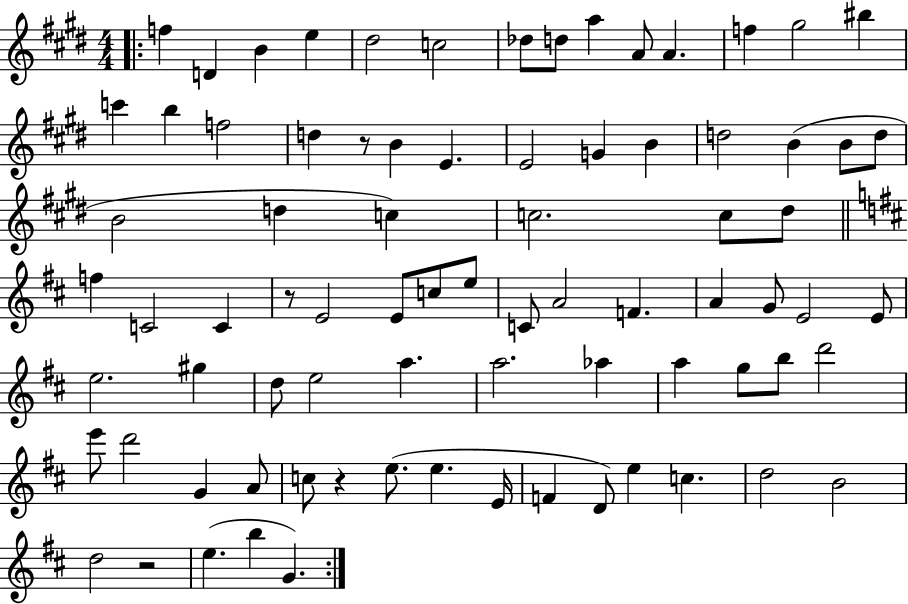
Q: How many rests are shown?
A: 4